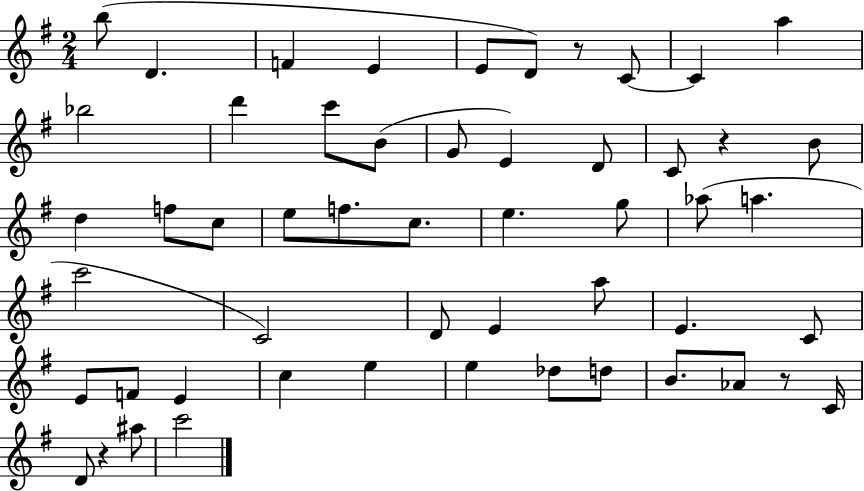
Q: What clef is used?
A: treble